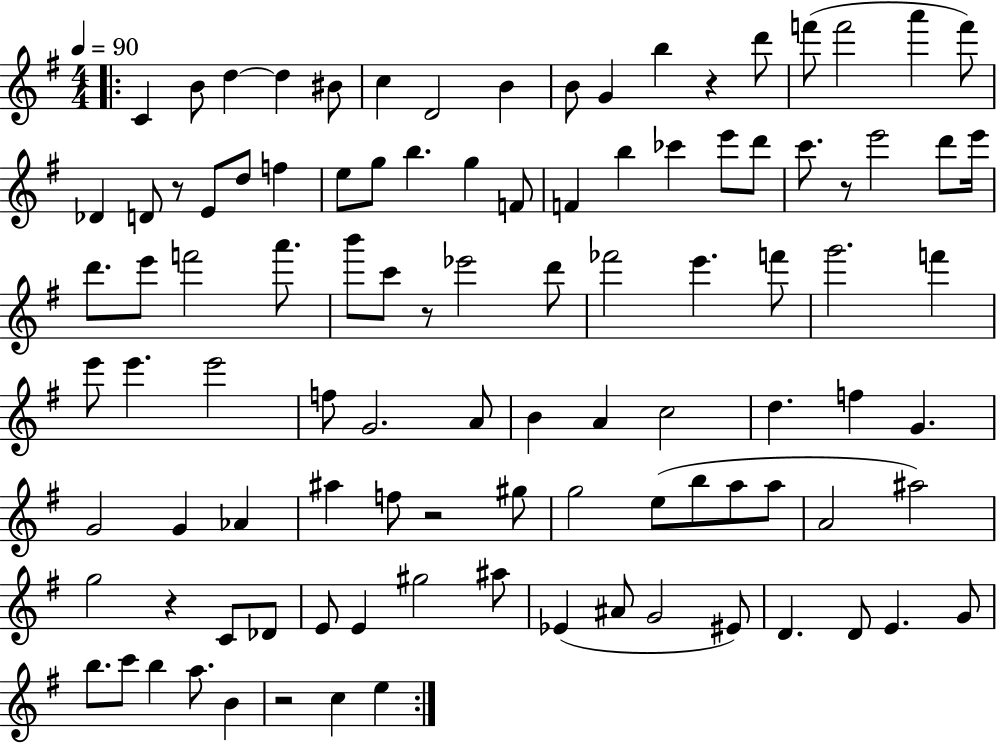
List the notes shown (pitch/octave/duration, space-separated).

C4/q B4/e D5/q D5/q B#4/e C5/q D4/h B4/q B4/e G4/q B5/q R/q D6/e F6/e F6/h A6/q F6/e Db4/q D4/e R/e E4/e D5/e F5/q E5/e G5/e B5/q. G5/q F4/e F4/q B5/q Cb6/q E6/e D6/e C6/e. R/e E6/h D6/e E6/s D6/e. E6/e F6/h A6/e. B6/e C6/e R/e Eb6/h D6/e Fb6/h E6/q. F6/e G6/h. F6/q E6/e E6/q. E6/h F5/e G4/h. A4/e B4/q A4/q C5/h D5/q. F5/q G4/q. G4/h G4/q Ab4/q A#5/q F5/e R/h G#5/e G5/h E5/e B5/e A5/e A5/e A4/h A#5/h G5/h R/q C4/e Db4/e E4/e E4/q G#5/h A#5/e Eb4/q A#4/e G4/h E#4/e D4/q. D4/e E4/q. G4/e B5/e. C6/e B5/q A5/e. B4/q R/h C5/q E5/q